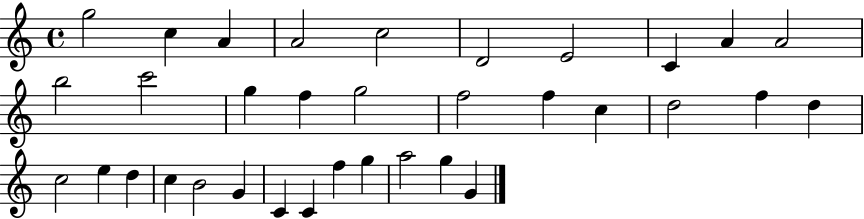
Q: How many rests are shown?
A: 0